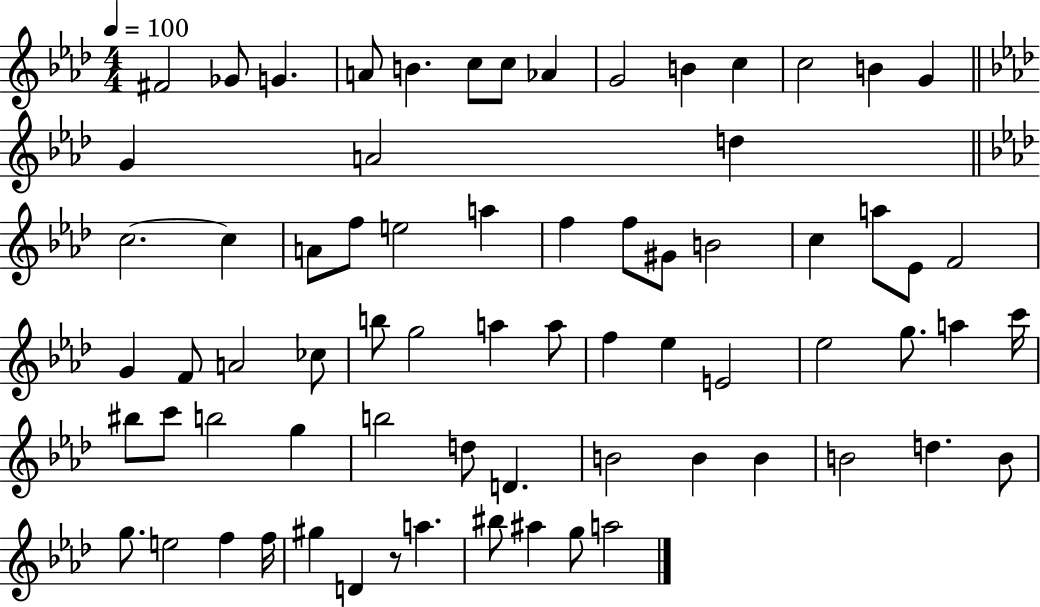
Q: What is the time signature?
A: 4/4